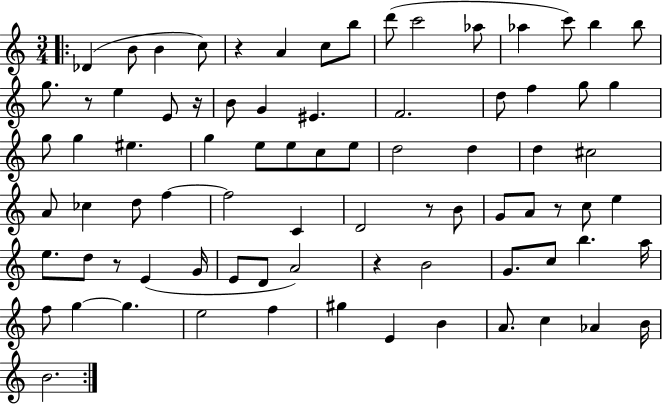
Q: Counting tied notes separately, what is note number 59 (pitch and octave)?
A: C5